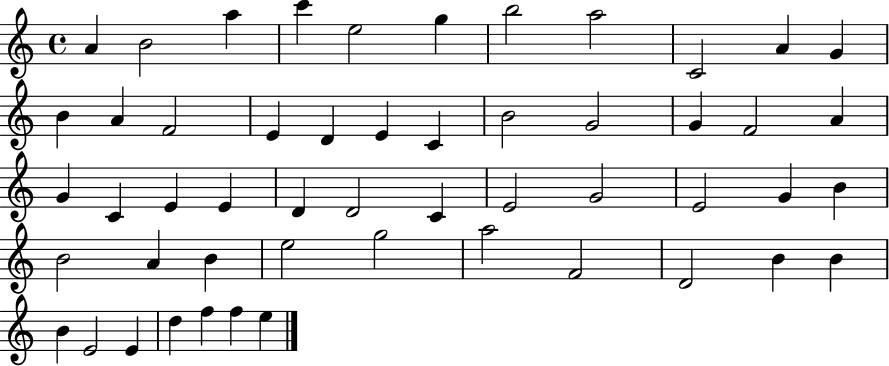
A4/q B4/h A5/q C6/q E5/h G5/q B5/h A5/h C4/h A4/q G4/q B4/q A4/q F4/h E4/q D4/q E4/q C4/q B4/h G4/h G4/q F4/h A4/q G4/q C4/q E4/q E4/q D4/q D4/h C4/q E4/h G4/h E4/h G4/q B4/q B4/h A4/q B4/q E5/h G5/h A5/h F4/h D4/h B4/q B4/q B4/q E4/h E4/q D5/q F5/q F5/q E5/q